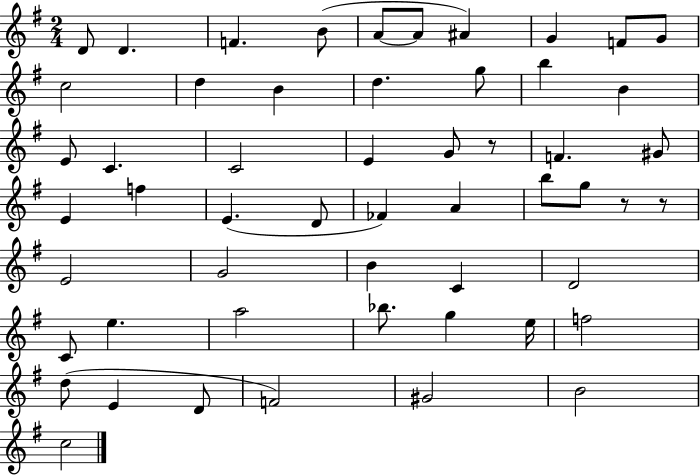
D4/e D4/q. F4/q. B4/e A4/e A4/e A#4/q G4/q F4/e G4/e C5/h D5/q B4/q D5/q. G5/e B5/q B4/q E4/e C4/q. C4/h E4/q G4/e R/e F4/q. G#4/e E4/q F5/q E4/q. D4/e Fb4/q A4/q B5/e G5/e R/e R/e E4/h G4/h B4/q C4/q D4/h C4/e E5/q. A5/h Bb5/e. G5/q E5/s F5/h D5/e E4/q D4/e F4/h G#4/h B4/h C5/h